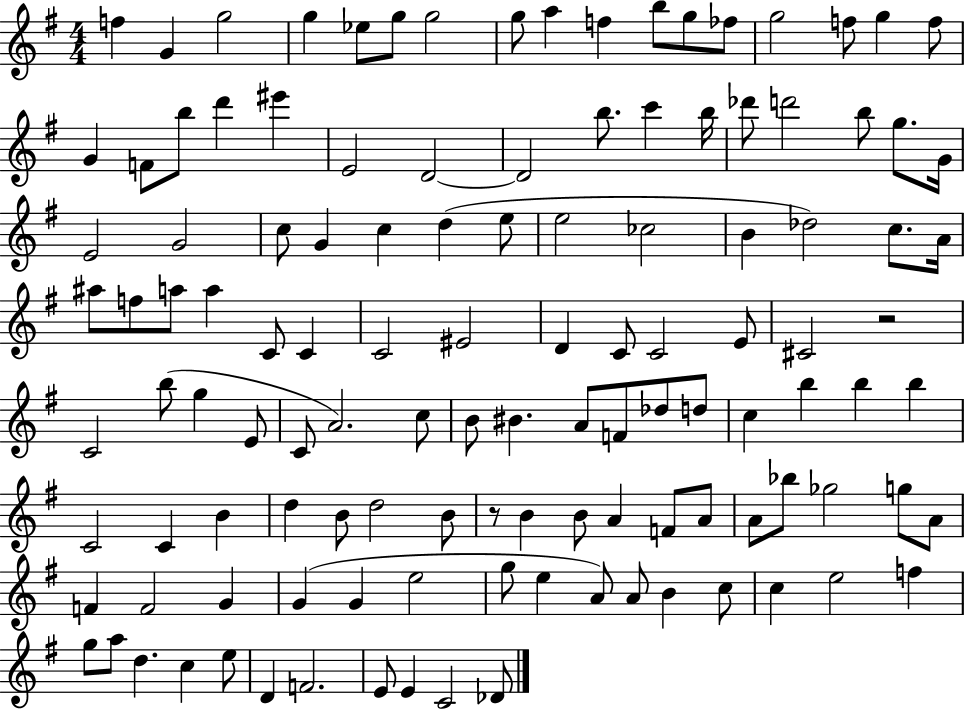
{
  \clef treble
  \numericTimeSignature
  \time 4/4
  \key g \major
  f''4 g'4 g''2 | g''4 ees''8 g''8 g''2 | g''8 a''4 f''4 b''8 g''8 fes''8 | g''2 f''8 g''4 f''8 | \break g'4 f'8 b''8 d'''4 eis'''4 | e'2 d'2~ | d'2 b''8. c'''4 b''16 | des'''8 d'''2 b''8 g''8. g'16 | \break e'2 g'2 | c''8 g'4 c''4 d''4( e''8 | e''2 ces''2 | b'4 des''2) c''8. a'16 | \break ais''8 f''8 a''8 a''4 c'8 c'4 | c'2 eis'2 | d'4 c'8 c'2 e'8 | cis'2 r2 | \break c'2 b''8( g''4 e'8 | c'8 a'2.) c''8 | b'8 bis'4. a'8 f'8 des''8 d''8 | c''4 b''4 b''4 b''4 | \break c'2 c'4 b'4 | d''4 b'8 d''2 b'8 | r8 b'4 b'8 a'4 f'8 a'8 | a'8 bes''8 ges''2 g''8 a'8 | \break f'4 f'2 g'4 | g'4( g'4 e''2 | g''8 e''4 a'8) a'8 b'4 c''8 | c''4 e''2 f''4 | \break g''8 a''8 d''4. c''4 e''8 | d'4 f'2. | e'8 e'4 c'2 des'8 | \bar "|."
}